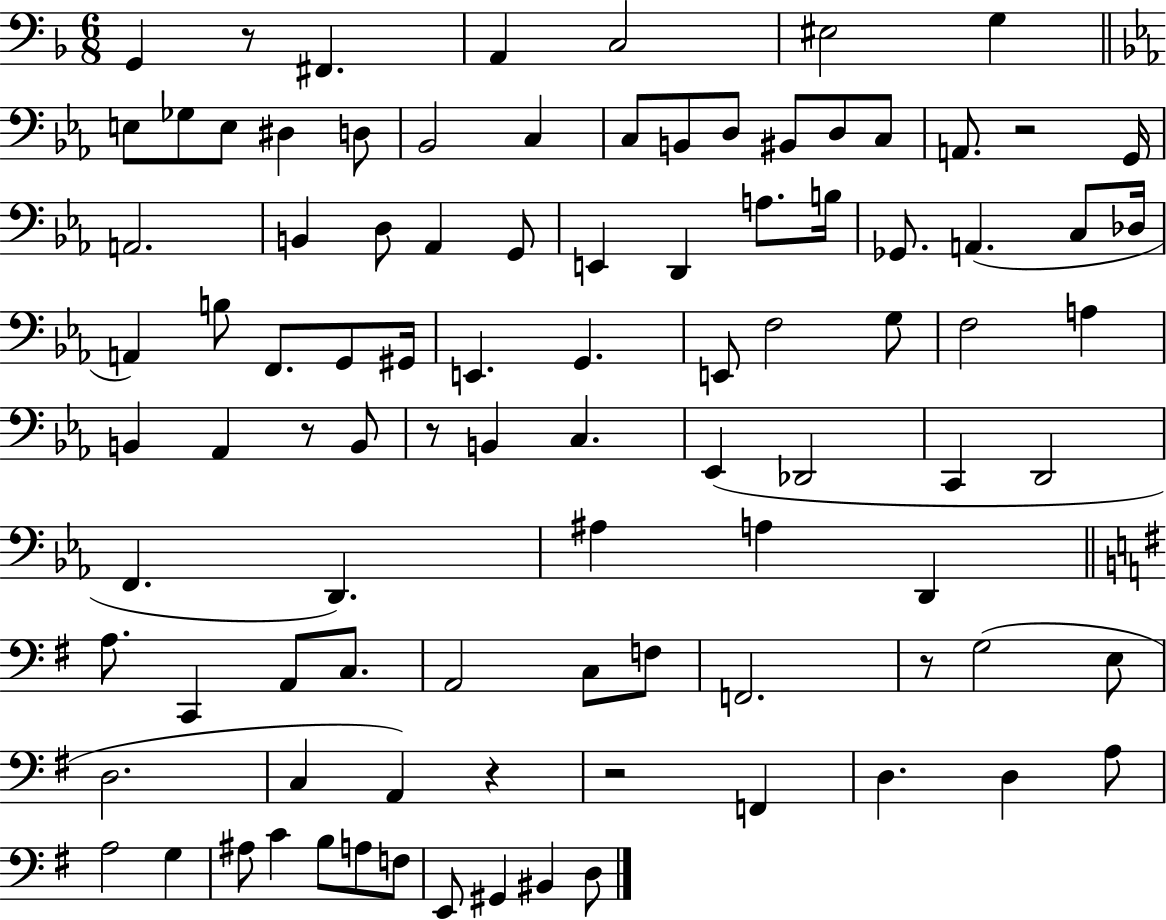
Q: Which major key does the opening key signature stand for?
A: F major